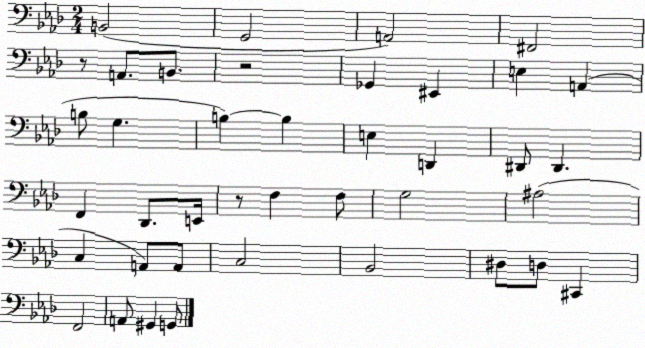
X:1
T:
M:2/4
L:1/8
K:Ab clef=bass
(=B,,4 | G,,4 | =A,,4) | ^F,,4 |
z =A,,3/2 =B,,3/2 | z4 | _G,,2 ^E,,2 | =E,2 (=A,,2 |
=B, G,3 | =B,2-) =B,2 | =E,2 =D,,2 | ^D,, ^D,,3 |
F,,2 D,,3/2 =E,,/2 | z F,2 F, | G,4 | (^A,4 |
C,2 =A,,) =A,, | C,4 | B,,4 | ^D, =D, ^C,,2 |
F,,4 | =A,, ^G,,2 =G,, |]